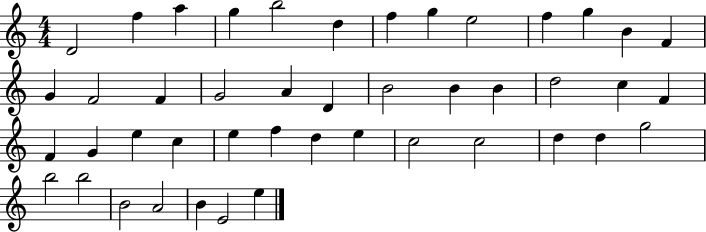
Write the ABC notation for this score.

X:1
T:
M:4/4
L:1/8
K:C
D4 f2 a2 | g2 b4 d2 | f2 g2 e4 | f2 g2 B2 F2 |
G2 F4 F2 | G4 A2 D2 | B4 B2 B2 | d4 c2 F2 |
F2 G2 e2 c2 | e2 f2 d2 e2 | c4 c4 | d2 d2 g4 |
b4 b4 | B4 A4 | B2 E4 e2 |]